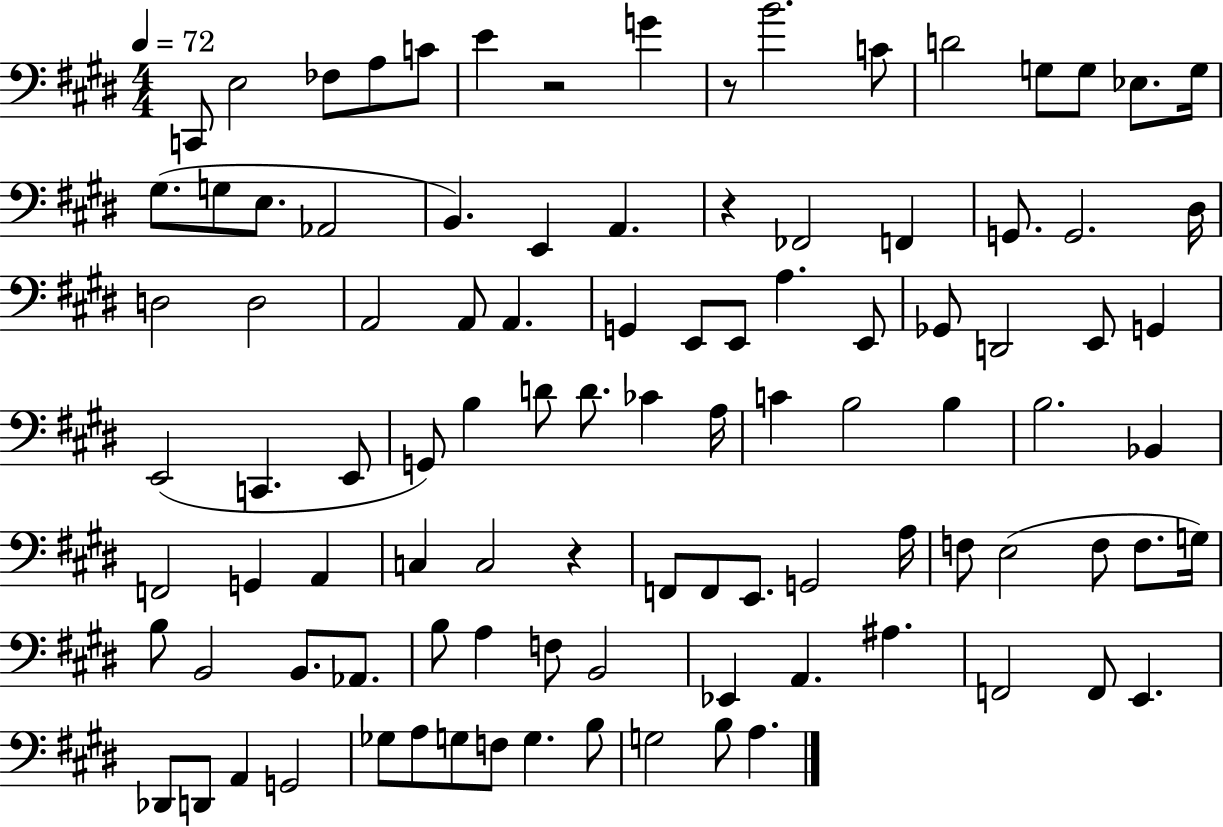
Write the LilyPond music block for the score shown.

{
  \clef bass
  \numericTimeSignature
  \time 4/4
  \key e \major
  \tempo 4 = 72
  c,8 e2 fes8 a8 c'8 | e'4 r2 g'4 | r8 b'2. c'8 | d'2 g8 g8 ees8. g16 | \break gis8.( g8 e8. aes,2 | b,4.) e,4 a,4. | r4 fes,2 f,4 | g,8. g,2. dis16 | \break d2 d2 | a,2 a,8 a,4. | g,4 e,8 e,8 a4. e,8 | ges,8 d,2 e,8 g,4 | \break e,2( c,4. e,8 | g,8) b4 d'8 d'8. ces'4 a16 | c'4 b2 b4 | b2. bes,4 | \break f,2 g,4 a,4 | c4 c2 r4 | f,8 f,8 e,8. g,2 a16 | f8 e2( f8 f8. g16) | \break b8 b,2 b,8. aes,8. | b8 a4 f8 b,2 | ees,4 a,4. ais4. | f,2 f,8 e,4. | \break des,8 d,8 a,4 g,2 | ges8 a8 g8 f8 g4. b8 | g2 b8 a4. | \bar "|."
}